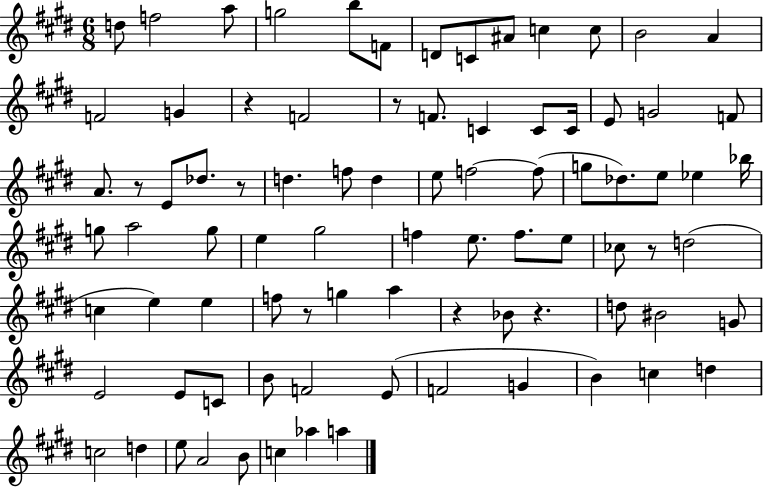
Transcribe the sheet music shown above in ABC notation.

X:1
T:
M:6/8
L:1/8
K:E
=d =f4 a | =g4 b =F | =D =C ^A =c2 =c | B4 A2 |
=F4 =G2 | z2 =F4 | z =F3/2 =C2 =C =C/2 | E =G4 =F |
A3/2 z E _d3/2 z | =d3 =f =d2 | e =f4- (=f | =g _d3/2) e _e2 _b/2 |
=g a4 =g | e2 g4 | =f2 e3/2 =f3/2 e | _c z (=d4 |
=c2 e2) e2 | =f z =g2 a2 | z2 _B z3 | =d ^B4 =G |
E4 E =C | B =F4 (E | =F4 =G2 | B2) =c2 =d2 |
=c4 =d2 | e A4 B | =c2 _a2 =a2 |]